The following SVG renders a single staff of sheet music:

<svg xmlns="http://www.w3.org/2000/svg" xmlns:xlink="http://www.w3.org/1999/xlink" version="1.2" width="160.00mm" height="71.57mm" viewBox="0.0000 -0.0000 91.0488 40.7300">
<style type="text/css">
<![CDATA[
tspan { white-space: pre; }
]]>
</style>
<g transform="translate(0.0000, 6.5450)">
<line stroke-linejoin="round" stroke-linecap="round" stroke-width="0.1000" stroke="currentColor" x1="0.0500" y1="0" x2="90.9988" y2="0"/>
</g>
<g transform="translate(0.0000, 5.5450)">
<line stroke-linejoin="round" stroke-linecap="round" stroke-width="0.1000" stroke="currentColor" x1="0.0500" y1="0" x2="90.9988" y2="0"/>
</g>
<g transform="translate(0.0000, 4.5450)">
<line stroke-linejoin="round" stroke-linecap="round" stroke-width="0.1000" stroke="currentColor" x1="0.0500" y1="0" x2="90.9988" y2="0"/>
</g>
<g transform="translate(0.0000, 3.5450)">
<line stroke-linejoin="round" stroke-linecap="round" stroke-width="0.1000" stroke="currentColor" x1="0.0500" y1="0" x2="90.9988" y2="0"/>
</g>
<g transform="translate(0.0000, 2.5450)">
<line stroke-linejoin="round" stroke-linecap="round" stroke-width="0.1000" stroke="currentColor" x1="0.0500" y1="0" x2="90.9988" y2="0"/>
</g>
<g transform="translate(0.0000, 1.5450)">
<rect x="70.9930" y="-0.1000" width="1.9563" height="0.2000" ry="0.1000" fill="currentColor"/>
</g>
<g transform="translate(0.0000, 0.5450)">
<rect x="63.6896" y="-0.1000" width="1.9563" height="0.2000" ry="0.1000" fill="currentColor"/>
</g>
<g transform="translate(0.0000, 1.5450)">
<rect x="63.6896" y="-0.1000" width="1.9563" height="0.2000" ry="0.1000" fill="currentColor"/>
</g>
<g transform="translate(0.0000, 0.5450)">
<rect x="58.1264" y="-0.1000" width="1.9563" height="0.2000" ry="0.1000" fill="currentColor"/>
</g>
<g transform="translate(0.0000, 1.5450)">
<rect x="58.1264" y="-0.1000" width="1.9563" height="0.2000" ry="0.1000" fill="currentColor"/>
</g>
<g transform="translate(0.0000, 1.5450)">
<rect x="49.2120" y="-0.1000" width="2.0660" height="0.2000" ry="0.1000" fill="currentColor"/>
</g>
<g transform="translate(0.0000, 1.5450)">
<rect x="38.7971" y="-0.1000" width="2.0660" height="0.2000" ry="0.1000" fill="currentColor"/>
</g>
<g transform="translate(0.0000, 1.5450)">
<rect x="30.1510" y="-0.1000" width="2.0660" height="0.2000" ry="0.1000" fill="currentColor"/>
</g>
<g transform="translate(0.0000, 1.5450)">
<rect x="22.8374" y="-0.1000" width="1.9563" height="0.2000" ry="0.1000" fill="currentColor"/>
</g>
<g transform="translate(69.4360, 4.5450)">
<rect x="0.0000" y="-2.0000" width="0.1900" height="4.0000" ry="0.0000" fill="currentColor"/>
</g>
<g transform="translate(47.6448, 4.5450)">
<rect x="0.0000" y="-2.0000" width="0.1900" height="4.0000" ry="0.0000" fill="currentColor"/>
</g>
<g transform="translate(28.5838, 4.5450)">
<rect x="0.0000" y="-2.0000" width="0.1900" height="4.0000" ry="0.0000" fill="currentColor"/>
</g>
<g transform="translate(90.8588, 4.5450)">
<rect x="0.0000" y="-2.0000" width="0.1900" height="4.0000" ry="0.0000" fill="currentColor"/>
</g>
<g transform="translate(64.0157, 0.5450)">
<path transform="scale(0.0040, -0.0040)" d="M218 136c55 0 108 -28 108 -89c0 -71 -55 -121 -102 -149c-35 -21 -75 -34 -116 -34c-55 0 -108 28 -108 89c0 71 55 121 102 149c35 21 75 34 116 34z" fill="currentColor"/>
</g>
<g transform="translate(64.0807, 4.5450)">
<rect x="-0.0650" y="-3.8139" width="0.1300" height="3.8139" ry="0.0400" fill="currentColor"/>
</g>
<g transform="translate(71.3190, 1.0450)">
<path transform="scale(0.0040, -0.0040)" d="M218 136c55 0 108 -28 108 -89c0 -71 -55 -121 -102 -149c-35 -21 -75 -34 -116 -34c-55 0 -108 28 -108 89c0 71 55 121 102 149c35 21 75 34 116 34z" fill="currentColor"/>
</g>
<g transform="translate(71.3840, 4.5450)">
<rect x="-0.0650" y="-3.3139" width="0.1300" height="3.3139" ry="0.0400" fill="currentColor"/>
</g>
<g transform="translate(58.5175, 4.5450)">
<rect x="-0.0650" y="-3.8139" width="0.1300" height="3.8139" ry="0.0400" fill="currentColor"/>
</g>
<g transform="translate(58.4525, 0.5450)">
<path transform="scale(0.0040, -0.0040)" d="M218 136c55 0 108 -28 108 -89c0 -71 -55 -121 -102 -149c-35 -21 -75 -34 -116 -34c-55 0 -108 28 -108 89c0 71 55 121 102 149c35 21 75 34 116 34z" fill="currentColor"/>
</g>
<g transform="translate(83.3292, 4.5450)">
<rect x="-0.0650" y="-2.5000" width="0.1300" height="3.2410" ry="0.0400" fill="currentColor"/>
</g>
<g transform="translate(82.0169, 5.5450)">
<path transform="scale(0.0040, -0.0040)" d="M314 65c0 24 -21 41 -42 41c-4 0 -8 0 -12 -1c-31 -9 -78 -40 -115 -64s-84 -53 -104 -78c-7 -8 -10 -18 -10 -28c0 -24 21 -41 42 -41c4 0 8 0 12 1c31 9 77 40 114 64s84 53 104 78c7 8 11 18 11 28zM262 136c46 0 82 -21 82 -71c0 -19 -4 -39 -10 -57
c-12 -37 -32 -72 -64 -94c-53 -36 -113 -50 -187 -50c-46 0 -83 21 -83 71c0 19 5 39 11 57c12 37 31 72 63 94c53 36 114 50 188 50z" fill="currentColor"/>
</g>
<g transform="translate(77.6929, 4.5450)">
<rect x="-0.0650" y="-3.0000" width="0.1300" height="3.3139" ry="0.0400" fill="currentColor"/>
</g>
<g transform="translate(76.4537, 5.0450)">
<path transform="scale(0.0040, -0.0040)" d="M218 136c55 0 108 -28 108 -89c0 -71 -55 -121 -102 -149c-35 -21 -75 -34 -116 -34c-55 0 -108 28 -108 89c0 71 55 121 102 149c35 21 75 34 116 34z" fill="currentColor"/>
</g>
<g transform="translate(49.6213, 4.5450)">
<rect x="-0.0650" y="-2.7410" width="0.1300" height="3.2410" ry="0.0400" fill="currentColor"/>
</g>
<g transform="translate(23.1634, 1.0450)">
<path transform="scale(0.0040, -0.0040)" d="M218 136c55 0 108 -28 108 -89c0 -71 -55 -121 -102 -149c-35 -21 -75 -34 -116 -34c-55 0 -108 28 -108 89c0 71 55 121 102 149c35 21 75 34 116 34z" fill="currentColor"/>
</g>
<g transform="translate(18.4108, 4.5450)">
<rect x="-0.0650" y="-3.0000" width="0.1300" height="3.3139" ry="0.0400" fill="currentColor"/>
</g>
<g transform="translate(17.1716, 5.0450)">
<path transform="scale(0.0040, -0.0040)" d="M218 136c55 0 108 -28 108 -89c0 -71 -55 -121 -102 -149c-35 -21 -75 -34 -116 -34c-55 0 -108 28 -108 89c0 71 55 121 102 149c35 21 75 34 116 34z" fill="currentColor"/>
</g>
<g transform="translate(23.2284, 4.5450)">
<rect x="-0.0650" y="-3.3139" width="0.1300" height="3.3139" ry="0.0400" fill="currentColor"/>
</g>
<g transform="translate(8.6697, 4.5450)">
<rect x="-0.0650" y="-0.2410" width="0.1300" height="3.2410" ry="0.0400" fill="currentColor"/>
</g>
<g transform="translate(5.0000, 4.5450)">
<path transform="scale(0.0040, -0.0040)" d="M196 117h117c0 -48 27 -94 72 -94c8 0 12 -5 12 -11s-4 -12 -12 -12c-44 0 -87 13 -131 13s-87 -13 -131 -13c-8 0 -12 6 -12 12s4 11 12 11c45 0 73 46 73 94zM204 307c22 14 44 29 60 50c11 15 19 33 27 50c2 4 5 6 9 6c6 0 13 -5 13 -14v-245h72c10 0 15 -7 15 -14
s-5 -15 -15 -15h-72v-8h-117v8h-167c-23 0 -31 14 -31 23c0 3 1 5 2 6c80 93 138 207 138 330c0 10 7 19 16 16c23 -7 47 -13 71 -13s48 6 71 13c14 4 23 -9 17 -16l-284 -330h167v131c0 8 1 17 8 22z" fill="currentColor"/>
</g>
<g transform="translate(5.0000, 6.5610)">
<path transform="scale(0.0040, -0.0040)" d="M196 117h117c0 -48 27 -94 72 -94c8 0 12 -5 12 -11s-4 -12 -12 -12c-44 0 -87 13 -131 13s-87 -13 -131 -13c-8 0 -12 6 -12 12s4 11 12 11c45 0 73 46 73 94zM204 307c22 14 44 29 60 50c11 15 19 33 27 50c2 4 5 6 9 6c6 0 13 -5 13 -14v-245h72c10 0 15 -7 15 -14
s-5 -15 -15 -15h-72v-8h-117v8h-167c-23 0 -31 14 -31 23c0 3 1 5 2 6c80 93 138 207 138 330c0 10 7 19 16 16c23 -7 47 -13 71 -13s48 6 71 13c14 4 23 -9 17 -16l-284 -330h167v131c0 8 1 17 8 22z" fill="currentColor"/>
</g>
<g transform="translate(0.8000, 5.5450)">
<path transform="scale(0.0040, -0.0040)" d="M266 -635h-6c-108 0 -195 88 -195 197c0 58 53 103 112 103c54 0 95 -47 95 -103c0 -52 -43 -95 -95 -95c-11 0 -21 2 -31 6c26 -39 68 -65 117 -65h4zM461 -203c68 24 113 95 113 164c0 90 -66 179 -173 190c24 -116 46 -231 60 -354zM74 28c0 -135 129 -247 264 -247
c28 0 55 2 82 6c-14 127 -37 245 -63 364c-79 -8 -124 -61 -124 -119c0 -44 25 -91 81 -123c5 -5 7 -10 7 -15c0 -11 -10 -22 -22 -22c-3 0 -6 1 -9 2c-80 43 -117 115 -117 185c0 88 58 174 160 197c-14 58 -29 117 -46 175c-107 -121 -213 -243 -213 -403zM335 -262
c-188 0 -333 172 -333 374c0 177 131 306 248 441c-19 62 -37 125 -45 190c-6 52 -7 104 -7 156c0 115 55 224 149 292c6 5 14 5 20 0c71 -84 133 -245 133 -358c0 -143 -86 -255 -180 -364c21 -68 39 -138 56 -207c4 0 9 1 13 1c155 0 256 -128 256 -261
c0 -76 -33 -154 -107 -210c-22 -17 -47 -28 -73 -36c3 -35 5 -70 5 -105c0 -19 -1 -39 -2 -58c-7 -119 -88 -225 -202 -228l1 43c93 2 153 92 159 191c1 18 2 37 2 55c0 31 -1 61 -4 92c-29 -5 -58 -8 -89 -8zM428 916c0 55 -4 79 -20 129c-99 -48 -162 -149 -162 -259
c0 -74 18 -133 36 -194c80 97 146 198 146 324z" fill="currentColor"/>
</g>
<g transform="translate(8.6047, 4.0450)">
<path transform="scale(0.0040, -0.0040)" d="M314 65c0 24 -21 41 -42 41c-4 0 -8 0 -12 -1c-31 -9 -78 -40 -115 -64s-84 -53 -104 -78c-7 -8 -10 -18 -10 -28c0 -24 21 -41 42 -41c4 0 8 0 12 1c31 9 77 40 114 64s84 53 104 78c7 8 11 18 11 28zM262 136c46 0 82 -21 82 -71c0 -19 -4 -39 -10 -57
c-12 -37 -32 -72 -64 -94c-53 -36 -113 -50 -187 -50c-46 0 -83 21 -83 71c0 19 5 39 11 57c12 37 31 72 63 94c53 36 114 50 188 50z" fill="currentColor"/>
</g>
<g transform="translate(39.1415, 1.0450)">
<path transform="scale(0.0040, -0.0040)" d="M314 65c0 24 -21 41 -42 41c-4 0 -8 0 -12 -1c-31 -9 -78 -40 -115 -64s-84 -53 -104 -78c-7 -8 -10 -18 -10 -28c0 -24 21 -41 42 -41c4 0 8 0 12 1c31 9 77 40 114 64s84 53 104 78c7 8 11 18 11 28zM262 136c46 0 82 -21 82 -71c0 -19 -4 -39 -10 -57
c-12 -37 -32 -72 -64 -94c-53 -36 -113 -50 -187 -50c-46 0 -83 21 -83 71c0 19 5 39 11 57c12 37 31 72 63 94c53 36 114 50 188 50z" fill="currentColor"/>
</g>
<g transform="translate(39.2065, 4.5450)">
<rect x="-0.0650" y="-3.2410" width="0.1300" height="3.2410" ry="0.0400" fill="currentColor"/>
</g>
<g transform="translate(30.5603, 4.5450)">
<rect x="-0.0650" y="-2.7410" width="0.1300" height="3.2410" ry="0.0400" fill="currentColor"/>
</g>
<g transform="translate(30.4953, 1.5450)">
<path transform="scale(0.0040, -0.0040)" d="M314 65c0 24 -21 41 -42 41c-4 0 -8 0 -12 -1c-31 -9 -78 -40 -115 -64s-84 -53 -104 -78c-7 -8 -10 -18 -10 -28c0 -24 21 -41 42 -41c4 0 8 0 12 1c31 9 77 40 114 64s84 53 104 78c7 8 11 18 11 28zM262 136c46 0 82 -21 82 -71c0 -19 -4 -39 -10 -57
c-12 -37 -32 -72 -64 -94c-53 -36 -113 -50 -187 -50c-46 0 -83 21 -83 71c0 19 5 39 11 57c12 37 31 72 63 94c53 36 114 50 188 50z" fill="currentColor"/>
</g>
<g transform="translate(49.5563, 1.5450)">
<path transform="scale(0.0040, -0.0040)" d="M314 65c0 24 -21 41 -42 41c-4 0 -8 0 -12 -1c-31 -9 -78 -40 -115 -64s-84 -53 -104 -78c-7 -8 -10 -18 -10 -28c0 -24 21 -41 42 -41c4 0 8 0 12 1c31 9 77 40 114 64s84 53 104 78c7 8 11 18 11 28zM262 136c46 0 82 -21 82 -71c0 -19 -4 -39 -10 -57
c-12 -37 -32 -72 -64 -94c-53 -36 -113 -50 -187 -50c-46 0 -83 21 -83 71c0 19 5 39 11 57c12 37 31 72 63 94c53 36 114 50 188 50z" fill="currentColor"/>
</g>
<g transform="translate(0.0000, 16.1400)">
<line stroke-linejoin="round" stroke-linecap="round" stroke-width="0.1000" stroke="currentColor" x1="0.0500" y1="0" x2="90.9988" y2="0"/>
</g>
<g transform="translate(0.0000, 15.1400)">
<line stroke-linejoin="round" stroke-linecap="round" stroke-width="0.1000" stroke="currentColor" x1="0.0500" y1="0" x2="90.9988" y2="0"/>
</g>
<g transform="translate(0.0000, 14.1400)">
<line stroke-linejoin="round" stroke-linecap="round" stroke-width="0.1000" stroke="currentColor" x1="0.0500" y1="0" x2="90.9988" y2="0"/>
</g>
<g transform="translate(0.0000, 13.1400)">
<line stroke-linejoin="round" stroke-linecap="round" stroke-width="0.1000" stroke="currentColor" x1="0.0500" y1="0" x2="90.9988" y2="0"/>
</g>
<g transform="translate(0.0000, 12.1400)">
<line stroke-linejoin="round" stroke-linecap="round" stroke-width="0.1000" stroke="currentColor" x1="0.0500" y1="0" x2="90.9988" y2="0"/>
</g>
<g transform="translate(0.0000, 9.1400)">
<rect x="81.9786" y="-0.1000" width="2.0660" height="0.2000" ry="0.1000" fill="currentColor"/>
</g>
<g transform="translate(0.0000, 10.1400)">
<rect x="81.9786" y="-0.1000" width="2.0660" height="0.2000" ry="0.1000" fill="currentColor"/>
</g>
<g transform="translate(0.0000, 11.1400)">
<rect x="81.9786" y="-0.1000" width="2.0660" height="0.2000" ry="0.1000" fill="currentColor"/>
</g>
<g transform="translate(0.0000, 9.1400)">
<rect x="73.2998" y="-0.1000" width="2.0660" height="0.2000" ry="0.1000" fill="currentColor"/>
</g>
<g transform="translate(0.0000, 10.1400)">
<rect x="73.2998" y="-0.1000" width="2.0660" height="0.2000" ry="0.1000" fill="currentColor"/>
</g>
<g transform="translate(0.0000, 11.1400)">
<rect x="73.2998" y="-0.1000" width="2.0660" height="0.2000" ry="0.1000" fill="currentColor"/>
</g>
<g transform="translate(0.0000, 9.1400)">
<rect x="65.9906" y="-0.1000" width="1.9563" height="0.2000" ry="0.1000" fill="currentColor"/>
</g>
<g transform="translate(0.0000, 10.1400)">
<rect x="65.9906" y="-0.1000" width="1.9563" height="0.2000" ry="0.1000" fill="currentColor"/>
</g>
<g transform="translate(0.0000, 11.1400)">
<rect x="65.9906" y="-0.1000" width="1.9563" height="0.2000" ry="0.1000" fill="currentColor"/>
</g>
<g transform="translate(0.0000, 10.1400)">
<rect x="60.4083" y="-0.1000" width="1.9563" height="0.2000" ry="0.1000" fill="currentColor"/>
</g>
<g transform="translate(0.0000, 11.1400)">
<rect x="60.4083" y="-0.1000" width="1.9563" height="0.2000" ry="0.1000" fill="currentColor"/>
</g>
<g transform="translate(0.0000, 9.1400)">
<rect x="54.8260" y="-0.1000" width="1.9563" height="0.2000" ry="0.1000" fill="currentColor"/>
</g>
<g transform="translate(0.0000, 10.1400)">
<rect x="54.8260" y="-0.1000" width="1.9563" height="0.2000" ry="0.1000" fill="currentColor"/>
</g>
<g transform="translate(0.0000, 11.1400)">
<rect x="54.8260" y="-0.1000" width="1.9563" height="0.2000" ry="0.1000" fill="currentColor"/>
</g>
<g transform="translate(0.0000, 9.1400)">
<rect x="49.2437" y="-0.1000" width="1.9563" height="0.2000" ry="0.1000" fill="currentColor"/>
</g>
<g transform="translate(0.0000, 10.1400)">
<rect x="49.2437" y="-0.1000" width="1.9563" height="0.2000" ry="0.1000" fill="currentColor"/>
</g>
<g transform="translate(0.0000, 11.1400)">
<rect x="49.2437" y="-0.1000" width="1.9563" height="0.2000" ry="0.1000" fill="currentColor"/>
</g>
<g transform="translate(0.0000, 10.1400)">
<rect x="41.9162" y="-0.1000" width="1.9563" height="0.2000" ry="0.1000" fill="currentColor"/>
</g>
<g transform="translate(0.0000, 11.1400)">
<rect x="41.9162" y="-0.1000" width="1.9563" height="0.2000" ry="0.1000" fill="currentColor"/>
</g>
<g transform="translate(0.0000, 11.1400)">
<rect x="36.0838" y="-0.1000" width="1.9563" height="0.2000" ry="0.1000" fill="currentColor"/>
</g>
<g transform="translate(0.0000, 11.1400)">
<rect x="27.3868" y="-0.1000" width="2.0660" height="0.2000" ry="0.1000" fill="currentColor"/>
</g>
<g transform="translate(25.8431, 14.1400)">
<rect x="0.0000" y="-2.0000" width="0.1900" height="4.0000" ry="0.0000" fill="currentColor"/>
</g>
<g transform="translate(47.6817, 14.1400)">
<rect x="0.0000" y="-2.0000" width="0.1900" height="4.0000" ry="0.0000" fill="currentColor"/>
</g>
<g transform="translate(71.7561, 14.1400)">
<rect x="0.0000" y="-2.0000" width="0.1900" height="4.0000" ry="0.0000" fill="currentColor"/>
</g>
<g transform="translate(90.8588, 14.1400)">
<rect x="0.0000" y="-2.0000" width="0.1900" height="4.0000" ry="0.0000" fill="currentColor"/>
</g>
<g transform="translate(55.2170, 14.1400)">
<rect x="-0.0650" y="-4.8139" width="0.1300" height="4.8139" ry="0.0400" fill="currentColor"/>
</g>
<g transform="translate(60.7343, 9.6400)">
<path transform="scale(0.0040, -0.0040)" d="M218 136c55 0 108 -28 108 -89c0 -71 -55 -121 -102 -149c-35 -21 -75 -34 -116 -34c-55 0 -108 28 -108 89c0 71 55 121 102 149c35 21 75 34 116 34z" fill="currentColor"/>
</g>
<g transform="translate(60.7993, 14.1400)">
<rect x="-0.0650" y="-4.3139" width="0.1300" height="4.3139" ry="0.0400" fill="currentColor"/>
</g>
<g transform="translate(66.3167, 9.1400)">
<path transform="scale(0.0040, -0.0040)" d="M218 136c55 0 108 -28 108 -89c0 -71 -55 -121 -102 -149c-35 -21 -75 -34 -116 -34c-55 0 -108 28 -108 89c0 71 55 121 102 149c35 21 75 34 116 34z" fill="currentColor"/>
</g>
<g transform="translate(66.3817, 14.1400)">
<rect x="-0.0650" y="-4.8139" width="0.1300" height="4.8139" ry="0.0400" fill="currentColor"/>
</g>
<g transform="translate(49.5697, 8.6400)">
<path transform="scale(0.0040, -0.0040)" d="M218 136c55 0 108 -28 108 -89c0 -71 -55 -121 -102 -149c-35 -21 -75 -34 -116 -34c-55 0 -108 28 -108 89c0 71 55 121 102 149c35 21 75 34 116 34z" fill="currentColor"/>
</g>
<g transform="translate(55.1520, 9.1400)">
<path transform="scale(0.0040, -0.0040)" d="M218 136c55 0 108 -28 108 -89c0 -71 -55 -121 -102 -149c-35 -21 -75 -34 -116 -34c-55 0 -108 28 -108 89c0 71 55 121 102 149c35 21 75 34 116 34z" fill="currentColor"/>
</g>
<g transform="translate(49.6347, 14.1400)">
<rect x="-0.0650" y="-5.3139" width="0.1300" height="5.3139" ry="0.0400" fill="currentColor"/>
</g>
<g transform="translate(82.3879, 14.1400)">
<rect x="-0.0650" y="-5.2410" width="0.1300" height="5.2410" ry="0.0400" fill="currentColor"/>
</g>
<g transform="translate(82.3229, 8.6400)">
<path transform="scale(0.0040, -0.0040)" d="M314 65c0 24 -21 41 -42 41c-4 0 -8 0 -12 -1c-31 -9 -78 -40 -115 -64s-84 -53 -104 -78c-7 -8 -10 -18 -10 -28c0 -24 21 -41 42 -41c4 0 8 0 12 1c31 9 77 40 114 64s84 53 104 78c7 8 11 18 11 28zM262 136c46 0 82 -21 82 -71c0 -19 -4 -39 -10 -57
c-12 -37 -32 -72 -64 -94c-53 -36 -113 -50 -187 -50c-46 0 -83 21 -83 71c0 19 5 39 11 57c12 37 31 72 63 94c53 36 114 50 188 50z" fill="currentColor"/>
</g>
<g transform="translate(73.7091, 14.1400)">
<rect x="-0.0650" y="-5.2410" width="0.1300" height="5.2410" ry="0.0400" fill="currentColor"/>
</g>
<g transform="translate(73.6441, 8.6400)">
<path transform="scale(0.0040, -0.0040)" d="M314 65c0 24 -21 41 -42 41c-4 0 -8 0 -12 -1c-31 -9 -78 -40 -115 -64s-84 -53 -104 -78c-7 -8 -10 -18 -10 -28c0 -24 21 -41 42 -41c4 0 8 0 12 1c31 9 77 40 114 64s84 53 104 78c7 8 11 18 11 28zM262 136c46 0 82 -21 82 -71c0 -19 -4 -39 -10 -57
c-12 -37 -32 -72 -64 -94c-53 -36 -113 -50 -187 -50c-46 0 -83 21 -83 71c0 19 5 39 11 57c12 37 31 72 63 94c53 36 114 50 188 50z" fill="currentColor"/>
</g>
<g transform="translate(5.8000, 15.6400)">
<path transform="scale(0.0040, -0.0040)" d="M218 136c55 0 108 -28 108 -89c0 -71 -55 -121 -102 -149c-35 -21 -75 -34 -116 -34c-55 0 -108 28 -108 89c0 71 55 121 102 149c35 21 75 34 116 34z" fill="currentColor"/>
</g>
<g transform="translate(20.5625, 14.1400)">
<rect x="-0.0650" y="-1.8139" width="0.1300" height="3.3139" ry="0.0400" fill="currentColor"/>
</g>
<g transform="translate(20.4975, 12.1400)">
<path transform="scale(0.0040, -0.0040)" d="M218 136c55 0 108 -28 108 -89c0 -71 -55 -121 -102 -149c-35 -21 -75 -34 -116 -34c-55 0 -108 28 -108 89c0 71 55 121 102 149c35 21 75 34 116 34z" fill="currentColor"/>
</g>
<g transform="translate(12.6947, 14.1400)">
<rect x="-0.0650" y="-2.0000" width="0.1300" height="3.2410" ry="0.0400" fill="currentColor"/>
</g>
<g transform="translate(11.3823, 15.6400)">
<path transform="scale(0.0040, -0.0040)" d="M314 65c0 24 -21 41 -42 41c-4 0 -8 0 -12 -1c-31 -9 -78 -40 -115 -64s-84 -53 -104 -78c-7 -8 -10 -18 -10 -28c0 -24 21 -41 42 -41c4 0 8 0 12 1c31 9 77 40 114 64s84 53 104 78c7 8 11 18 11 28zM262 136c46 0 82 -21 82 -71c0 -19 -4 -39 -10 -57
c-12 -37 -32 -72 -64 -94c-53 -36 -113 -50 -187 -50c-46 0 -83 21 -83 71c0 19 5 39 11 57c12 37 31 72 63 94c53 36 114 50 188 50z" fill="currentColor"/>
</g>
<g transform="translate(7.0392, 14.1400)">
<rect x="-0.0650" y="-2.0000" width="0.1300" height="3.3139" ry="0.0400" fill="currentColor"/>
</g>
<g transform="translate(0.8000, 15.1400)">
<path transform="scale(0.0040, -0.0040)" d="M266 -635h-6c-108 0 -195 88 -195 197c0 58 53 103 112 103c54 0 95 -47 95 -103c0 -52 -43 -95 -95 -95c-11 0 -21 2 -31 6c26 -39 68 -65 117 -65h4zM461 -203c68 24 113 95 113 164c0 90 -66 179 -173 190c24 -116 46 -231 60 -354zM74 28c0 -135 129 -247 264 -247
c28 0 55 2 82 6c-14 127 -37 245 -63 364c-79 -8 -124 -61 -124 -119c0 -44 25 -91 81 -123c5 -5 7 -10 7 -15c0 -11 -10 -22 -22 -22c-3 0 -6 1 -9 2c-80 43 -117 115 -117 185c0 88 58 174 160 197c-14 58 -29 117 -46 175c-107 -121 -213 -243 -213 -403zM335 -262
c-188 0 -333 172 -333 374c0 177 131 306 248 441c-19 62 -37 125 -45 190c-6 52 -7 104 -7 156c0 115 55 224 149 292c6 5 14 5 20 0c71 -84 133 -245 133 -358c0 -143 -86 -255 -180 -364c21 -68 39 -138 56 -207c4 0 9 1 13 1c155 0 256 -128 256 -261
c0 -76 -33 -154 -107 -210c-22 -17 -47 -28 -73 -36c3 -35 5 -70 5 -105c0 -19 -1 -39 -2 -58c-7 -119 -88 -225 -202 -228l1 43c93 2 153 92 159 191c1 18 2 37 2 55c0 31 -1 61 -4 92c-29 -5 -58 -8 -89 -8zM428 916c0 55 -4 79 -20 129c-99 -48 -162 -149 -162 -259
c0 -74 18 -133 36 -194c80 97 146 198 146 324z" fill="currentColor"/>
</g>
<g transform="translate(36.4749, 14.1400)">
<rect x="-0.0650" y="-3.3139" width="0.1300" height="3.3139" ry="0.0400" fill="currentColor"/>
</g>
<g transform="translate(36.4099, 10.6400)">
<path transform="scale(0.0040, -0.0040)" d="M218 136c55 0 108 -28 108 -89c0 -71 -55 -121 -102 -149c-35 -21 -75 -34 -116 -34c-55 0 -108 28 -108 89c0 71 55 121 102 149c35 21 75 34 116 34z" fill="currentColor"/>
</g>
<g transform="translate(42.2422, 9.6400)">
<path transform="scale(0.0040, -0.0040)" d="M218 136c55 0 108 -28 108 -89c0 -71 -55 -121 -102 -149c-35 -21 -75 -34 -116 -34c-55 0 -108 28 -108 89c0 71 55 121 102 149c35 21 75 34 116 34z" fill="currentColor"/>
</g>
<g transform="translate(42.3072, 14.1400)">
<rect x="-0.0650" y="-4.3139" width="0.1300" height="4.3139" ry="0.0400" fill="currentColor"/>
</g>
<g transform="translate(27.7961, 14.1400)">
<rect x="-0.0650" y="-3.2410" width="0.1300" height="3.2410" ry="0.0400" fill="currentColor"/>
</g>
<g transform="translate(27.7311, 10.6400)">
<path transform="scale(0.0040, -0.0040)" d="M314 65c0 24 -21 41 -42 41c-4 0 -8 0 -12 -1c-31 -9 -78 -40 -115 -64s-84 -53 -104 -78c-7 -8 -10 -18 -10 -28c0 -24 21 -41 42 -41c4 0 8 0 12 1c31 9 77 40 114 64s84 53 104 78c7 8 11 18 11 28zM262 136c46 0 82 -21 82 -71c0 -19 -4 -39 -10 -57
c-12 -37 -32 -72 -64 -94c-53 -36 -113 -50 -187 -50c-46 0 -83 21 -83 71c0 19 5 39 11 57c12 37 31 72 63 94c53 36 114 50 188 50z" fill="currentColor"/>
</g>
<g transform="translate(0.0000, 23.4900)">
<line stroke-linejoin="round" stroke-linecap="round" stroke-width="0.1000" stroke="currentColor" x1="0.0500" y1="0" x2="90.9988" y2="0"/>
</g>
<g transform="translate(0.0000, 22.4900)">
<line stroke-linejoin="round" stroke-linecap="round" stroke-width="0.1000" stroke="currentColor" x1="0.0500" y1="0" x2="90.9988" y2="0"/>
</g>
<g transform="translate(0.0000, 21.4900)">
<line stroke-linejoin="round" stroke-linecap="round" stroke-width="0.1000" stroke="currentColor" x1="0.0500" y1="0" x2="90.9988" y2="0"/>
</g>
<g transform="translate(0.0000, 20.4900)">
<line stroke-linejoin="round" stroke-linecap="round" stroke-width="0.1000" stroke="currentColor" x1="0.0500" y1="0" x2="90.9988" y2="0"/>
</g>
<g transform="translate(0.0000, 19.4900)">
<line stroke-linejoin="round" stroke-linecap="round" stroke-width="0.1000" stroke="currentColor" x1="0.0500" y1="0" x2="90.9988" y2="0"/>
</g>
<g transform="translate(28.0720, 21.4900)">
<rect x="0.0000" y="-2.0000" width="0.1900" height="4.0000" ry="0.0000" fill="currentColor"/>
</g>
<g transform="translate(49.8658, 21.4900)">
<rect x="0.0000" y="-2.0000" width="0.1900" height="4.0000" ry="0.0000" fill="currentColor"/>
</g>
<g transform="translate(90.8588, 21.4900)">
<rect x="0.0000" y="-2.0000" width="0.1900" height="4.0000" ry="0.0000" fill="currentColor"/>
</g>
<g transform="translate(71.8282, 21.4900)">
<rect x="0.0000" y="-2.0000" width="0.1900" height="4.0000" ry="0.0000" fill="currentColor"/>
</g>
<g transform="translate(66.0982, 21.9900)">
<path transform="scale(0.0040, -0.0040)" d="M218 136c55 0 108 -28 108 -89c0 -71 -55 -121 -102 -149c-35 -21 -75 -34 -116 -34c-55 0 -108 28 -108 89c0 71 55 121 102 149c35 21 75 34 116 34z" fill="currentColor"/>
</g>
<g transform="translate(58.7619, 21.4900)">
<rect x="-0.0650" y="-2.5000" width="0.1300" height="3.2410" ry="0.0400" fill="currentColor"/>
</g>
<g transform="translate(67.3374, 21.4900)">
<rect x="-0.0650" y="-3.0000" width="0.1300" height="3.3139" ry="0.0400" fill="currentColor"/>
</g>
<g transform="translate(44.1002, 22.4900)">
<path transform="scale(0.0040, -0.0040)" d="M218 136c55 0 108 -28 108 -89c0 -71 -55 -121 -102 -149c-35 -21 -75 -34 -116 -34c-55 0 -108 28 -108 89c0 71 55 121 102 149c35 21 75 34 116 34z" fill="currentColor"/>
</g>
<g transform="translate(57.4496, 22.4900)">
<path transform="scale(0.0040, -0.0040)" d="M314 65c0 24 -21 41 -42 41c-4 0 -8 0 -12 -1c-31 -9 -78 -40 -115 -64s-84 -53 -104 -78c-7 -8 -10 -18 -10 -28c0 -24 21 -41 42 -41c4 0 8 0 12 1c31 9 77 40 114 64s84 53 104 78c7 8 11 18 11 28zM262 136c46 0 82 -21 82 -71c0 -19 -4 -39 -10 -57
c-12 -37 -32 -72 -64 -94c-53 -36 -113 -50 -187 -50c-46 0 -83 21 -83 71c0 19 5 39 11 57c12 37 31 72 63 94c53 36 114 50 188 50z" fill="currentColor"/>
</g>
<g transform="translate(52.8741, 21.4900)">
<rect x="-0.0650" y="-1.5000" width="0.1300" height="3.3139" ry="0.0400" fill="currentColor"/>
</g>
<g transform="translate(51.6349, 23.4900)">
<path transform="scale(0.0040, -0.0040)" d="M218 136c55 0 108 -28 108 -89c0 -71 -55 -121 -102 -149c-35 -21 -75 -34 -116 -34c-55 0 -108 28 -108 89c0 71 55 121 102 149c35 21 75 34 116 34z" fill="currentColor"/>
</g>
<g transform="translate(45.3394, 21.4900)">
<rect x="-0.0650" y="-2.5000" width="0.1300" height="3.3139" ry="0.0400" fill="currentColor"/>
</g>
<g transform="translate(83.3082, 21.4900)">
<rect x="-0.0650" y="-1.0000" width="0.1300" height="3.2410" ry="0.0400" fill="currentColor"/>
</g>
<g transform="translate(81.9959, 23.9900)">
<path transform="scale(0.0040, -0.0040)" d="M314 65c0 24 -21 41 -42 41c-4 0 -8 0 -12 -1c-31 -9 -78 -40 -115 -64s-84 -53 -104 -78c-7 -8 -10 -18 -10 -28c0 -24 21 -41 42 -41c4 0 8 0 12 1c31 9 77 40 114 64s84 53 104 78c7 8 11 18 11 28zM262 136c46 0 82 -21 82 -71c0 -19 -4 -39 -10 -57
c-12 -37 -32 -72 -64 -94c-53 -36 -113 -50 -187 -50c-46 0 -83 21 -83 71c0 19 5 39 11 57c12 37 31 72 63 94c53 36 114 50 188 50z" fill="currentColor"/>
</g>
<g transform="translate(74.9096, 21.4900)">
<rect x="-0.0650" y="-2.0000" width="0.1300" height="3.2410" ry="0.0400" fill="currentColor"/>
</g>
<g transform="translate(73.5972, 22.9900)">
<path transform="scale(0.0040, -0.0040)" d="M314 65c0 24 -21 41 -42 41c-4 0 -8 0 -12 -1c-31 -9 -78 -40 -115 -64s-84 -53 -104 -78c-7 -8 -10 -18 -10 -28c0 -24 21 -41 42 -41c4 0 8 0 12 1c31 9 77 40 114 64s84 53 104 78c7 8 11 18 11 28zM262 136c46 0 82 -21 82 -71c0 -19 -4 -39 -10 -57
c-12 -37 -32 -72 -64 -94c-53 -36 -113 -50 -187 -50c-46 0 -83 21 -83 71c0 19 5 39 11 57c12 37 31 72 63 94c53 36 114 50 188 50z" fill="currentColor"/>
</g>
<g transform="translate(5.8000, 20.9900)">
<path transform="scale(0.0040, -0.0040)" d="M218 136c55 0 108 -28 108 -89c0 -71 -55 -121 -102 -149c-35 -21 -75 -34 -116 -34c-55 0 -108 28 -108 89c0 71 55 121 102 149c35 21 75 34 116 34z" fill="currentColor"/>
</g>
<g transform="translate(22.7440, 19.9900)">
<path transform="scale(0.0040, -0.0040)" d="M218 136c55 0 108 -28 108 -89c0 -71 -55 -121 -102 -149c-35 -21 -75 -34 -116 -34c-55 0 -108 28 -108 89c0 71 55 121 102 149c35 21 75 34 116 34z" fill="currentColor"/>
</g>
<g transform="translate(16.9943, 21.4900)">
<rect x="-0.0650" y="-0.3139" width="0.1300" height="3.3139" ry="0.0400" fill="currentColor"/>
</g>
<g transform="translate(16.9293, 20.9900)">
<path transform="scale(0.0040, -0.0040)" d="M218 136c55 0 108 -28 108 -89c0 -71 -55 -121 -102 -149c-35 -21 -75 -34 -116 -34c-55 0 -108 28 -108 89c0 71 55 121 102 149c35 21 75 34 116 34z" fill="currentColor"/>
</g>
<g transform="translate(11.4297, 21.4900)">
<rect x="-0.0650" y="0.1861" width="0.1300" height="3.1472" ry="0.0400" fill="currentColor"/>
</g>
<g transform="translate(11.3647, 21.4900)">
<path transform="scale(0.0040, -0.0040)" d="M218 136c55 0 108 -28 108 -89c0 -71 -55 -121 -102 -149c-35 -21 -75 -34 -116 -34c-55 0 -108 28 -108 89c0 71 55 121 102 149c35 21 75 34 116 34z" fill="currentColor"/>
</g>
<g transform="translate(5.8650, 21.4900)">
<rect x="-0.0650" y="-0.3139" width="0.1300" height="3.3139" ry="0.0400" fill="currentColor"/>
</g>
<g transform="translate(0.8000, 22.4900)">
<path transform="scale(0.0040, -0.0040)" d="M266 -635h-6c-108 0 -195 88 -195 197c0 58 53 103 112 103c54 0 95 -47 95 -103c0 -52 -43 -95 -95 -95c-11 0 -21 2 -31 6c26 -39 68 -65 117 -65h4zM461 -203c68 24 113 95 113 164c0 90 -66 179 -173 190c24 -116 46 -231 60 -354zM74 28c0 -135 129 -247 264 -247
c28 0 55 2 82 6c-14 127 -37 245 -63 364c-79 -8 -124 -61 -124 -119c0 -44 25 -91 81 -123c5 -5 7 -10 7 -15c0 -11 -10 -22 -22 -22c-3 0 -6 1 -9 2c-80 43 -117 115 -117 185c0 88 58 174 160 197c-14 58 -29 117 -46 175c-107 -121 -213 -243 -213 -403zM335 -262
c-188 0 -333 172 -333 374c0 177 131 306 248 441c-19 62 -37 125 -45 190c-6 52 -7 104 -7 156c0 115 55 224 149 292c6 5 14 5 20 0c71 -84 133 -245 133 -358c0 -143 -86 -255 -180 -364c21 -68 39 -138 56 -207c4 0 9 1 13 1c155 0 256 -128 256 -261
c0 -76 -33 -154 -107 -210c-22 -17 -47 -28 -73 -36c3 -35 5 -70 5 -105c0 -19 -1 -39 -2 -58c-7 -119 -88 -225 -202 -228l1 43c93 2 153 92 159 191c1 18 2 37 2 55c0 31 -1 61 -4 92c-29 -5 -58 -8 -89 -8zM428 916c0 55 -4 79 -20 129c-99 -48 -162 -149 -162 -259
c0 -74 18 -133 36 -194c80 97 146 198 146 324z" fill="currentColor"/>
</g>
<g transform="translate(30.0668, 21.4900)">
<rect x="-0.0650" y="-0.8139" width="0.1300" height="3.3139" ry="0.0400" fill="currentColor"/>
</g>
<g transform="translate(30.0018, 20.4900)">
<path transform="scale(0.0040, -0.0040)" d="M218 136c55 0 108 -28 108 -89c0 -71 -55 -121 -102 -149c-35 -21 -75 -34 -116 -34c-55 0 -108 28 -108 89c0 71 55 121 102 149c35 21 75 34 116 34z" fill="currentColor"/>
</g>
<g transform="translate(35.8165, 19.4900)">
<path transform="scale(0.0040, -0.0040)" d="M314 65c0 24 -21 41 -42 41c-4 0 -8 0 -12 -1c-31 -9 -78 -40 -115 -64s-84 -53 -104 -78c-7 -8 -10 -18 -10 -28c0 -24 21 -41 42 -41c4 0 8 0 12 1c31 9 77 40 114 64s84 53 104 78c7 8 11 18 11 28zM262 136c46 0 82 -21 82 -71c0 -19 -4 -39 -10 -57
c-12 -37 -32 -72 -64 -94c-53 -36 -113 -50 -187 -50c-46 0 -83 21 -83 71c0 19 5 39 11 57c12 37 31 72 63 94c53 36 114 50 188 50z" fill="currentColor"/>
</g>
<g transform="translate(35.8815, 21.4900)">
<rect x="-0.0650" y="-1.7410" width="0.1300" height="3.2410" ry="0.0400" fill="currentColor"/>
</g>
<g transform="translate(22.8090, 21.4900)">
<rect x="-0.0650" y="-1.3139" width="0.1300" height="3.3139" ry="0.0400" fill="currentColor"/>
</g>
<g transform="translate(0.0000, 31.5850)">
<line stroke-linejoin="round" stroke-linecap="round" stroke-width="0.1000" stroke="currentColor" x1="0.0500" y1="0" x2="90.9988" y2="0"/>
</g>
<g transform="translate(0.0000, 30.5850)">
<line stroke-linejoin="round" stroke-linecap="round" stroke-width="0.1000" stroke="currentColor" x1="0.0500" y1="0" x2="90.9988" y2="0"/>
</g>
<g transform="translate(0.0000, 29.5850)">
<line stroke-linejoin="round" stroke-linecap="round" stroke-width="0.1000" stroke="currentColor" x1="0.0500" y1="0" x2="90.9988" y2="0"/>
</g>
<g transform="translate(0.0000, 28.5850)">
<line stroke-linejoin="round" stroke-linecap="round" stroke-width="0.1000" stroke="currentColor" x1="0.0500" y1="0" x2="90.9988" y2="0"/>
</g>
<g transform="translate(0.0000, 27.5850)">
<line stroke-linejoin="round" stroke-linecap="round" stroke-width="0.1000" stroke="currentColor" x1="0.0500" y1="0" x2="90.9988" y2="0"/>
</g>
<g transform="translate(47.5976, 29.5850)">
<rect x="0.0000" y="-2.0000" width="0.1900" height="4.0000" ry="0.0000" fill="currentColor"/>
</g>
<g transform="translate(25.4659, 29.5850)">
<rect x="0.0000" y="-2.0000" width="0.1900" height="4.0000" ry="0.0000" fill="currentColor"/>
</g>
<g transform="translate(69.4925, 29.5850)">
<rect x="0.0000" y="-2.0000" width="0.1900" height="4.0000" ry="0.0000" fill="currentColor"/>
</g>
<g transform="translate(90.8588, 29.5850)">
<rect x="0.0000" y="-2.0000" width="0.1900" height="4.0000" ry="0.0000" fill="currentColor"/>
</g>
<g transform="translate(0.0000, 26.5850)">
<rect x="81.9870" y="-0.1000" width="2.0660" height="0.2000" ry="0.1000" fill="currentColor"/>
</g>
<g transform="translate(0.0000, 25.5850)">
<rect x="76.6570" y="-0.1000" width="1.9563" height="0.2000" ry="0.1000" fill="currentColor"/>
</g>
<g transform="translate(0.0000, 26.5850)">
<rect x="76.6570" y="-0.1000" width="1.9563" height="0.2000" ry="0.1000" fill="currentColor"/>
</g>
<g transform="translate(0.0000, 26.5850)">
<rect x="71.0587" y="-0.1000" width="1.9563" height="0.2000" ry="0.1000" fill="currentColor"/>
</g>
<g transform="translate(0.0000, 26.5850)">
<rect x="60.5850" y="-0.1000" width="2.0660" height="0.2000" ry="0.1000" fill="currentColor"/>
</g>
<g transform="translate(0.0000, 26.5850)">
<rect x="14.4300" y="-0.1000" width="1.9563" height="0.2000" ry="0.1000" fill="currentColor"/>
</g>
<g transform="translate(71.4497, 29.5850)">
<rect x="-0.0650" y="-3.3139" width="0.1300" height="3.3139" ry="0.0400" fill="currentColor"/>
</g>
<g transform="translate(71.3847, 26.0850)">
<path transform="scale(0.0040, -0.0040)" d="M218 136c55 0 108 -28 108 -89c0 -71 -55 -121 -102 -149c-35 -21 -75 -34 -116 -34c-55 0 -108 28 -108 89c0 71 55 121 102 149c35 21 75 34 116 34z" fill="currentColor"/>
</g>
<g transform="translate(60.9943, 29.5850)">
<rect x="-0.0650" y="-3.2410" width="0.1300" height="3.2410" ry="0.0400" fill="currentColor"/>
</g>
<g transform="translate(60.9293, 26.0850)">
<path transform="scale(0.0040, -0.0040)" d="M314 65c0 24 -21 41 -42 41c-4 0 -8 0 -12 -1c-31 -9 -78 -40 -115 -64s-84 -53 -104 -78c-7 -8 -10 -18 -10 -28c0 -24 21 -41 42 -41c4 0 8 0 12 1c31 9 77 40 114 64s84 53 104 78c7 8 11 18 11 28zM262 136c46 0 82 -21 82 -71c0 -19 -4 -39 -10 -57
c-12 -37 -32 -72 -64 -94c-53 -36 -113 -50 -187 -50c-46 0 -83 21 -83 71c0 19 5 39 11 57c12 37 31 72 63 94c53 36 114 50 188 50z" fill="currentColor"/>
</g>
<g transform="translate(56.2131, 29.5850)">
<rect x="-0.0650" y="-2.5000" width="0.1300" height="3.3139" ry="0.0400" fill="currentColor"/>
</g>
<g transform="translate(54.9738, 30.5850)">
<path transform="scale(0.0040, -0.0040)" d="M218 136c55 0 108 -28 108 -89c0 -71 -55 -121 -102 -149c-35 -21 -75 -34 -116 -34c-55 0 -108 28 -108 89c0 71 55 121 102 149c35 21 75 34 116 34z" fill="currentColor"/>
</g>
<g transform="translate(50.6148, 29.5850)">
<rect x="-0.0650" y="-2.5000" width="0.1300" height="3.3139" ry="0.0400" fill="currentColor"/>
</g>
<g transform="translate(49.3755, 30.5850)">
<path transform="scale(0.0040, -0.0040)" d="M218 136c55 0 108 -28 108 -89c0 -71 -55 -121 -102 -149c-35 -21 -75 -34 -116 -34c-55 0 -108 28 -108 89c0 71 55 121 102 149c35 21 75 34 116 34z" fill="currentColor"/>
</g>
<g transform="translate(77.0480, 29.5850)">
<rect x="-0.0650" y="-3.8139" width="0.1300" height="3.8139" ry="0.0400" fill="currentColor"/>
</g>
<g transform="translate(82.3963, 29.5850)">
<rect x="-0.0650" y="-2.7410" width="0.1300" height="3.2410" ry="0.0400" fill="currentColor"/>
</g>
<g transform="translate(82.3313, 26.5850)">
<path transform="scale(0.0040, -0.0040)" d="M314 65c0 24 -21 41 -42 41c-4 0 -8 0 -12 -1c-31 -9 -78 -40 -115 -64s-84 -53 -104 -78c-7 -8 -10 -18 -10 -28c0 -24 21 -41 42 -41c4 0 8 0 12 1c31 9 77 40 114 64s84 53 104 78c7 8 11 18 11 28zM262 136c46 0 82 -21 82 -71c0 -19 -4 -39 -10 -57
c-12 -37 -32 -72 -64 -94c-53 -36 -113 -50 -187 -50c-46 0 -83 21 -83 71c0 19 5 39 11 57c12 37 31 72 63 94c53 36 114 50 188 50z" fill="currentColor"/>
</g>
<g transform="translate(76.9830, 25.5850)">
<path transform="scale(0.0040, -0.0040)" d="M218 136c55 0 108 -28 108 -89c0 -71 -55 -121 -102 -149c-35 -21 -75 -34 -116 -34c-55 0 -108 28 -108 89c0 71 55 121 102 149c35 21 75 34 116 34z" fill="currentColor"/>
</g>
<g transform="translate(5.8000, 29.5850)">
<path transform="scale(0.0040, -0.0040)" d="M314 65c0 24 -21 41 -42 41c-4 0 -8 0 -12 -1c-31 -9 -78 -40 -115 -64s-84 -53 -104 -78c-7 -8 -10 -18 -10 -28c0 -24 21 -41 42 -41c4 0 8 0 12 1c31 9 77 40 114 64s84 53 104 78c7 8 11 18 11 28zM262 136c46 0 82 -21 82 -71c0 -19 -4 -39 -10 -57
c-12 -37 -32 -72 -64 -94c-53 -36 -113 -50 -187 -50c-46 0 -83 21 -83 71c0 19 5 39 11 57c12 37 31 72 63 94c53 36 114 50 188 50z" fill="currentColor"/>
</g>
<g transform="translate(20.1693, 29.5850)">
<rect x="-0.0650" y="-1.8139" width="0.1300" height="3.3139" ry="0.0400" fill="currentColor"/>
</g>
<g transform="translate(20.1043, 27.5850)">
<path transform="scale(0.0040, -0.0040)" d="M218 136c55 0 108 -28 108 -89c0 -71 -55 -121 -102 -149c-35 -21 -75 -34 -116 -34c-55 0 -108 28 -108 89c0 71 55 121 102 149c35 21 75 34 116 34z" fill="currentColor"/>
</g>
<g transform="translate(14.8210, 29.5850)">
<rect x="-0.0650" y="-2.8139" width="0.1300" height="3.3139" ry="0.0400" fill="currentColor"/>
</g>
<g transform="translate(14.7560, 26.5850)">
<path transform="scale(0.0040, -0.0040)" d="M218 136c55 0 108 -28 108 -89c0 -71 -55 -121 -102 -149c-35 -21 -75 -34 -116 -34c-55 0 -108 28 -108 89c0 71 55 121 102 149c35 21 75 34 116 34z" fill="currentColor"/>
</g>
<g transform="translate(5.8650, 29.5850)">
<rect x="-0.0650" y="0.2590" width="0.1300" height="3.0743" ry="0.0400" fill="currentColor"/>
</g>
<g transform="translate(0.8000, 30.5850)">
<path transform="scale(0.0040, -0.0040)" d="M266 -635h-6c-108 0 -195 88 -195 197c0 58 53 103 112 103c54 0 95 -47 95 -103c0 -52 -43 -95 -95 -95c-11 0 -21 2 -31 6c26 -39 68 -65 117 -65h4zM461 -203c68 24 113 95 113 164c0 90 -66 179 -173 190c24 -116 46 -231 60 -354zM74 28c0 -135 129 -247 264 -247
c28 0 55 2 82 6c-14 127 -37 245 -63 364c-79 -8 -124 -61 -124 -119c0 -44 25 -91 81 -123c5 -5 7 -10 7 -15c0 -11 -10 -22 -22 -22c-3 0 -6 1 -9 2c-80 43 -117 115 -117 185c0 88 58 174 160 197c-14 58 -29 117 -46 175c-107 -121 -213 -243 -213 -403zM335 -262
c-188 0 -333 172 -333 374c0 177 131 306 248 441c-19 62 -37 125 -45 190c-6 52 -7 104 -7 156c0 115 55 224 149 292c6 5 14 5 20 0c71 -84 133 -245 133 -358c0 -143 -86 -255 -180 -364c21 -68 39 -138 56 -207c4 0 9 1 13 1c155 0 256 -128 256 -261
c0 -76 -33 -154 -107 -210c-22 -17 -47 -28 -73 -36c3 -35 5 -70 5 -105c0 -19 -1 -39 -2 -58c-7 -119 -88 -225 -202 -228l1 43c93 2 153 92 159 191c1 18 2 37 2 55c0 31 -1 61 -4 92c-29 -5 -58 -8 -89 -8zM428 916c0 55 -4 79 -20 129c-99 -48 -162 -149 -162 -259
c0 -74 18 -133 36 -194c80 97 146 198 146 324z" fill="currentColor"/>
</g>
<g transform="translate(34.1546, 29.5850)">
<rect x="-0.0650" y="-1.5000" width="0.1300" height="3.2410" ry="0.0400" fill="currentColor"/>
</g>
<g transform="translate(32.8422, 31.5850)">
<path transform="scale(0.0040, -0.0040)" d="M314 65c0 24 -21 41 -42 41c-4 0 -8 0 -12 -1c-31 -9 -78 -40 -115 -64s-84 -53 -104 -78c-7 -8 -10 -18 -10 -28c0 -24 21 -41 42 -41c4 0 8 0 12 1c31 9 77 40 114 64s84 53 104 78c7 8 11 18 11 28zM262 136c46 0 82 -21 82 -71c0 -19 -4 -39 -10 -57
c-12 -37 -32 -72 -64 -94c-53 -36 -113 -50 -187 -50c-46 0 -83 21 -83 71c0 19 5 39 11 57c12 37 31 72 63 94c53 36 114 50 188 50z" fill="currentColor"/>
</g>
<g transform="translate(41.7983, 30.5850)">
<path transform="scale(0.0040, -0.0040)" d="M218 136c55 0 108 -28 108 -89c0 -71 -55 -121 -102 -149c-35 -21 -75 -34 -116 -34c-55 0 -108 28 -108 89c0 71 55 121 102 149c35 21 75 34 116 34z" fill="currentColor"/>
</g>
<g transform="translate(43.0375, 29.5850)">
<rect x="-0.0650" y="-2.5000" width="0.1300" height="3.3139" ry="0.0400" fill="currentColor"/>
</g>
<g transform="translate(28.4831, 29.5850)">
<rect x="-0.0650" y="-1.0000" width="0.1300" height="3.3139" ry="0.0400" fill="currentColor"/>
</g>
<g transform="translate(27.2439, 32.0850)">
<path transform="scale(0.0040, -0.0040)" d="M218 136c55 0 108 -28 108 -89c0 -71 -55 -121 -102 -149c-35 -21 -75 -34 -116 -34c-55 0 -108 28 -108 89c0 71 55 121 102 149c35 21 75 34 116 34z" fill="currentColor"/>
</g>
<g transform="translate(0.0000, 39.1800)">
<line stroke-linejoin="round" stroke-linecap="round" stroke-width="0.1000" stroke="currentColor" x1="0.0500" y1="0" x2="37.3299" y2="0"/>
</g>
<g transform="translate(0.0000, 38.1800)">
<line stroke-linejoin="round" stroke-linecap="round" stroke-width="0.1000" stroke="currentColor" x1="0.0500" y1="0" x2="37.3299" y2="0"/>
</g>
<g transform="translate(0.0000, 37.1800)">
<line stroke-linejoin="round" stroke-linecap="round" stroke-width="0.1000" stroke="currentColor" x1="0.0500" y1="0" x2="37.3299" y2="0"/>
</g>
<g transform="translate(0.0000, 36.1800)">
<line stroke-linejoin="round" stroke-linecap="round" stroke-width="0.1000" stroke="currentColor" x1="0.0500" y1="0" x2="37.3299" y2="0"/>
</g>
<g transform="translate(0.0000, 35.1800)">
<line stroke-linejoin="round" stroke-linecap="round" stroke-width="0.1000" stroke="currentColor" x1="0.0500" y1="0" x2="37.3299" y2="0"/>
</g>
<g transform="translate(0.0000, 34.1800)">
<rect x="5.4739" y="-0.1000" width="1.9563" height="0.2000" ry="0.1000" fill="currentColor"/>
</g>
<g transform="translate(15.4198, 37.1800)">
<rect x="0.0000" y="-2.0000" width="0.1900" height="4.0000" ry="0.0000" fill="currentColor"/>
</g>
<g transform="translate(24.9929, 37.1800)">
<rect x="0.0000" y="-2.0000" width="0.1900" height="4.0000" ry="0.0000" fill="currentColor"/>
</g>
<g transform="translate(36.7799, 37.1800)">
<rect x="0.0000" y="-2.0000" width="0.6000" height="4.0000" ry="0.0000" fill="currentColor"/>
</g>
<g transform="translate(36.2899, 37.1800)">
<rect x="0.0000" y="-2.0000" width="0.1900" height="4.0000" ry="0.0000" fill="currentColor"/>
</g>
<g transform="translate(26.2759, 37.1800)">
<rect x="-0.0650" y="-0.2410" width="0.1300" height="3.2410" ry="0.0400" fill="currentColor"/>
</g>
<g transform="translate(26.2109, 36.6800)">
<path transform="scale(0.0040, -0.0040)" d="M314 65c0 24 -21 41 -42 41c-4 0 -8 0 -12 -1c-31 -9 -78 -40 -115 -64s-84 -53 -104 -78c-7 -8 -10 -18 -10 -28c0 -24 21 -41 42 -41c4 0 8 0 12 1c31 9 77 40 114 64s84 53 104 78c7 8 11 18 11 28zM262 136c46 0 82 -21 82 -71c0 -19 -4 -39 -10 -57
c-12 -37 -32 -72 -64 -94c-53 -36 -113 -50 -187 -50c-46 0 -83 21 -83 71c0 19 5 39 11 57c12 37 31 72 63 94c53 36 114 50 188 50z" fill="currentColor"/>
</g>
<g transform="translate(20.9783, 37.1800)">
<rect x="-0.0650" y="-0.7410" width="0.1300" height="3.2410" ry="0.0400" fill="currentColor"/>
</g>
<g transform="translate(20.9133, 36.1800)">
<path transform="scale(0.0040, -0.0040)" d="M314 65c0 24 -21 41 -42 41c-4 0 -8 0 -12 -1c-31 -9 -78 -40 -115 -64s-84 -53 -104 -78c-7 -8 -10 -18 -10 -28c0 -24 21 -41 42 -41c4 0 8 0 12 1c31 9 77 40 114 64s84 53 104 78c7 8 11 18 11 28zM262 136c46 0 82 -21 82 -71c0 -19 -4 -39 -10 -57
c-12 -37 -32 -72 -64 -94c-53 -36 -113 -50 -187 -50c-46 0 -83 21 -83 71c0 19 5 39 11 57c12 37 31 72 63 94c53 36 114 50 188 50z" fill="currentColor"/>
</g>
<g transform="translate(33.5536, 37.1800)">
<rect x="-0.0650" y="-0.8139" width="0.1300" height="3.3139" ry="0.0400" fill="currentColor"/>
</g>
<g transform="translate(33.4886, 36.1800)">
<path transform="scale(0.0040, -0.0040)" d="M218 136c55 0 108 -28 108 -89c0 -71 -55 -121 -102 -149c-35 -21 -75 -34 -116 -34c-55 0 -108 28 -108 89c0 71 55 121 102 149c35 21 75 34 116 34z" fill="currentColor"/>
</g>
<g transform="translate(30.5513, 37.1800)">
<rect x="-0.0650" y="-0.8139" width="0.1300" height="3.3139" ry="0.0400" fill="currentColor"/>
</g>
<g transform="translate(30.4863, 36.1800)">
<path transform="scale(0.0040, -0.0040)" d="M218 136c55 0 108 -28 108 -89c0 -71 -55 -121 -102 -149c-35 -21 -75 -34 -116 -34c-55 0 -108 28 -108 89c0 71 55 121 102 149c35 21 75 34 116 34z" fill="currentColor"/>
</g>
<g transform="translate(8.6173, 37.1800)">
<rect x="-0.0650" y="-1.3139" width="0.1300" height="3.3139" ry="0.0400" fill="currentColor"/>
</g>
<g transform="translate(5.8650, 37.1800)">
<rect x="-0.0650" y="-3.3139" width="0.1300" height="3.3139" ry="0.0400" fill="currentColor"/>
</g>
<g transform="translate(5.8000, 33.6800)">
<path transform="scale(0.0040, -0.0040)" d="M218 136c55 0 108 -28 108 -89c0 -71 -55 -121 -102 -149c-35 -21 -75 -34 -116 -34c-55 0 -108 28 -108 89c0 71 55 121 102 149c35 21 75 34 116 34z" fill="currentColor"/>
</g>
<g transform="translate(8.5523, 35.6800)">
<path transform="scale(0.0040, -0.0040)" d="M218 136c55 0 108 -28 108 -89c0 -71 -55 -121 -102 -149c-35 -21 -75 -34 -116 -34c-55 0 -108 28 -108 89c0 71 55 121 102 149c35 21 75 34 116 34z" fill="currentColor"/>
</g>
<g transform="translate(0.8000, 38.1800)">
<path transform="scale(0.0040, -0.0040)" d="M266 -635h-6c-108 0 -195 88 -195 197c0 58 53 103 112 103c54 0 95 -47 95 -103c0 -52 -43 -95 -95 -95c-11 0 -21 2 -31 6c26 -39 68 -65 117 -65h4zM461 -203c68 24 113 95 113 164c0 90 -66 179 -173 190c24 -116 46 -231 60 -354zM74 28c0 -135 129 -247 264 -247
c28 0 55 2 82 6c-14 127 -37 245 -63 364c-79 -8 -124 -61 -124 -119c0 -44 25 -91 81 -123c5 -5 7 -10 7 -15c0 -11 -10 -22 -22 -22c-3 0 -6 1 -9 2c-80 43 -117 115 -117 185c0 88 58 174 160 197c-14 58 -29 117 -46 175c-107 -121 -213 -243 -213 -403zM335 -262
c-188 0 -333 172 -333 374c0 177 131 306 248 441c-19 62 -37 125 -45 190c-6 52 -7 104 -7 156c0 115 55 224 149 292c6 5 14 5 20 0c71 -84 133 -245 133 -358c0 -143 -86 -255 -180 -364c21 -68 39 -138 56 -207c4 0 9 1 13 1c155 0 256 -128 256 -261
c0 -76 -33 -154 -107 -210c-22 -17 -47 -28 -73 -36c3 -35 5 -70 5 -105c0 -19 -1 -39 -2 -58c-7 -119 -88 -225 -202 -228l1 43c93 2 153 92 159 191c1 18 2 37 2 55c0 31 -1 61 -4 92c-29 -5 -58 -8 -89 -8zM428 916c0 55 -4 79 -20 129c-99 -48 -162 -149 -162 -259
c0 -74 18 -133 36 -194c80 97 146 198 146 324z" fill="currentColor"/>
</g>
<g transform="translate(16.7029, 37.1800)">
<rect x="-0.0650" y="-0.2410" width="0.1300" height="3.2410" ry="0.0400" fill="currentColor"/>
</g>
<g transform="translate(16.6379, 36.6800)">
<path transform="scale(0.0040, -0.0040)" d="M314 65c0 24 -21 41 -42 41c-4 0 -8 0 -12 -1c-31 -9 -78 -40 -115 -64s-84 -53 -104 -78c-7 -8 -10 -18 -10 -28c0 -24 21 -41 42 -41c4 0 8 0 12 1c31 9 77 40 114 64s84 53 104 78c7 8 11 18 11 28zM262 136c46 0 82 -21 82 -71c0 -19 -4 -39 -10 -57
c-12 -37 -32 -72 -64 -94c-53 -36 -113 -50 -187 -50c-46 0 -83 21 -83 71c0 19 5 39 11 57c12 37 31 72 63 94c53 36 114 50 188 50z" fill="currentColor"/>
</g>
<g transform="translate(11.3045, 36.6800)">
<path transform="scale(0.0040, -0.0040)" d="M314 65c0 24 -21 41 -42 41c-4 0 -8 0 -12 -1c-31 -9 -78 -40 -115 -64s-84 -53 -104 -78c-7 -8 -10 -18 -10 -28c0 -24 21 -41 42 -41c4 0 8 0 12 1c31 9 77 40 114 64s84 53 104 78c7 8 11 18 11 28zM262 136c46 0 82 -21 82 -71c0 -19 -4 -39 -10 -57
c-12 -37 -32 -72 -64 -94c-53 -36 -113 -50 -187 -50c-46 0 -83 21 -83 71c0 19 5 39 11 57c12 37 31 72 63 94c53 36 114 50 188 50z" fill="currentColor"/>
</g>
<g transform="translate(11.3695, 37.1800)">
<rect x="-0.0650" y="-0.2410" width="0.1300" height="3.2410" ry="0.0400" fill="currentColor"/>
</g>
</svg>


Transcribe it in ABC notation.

X:1
T:
M:4/4
L:1/8
K:C
c4 A2 b2 | a4 b4 | a4 c'2 c'2 | b2 A2 G4 |
F2 F4 f2 | b4 b2 d'2 | f'2 e'2 d'2 e'2 | f'4 f'4 |
c2 B2 c2 e2 | d2 f4 G2 | E2 G4 A2 | F4 D4 |
B4 a2 f2 | D2 E4 G2 | G2 G2 b4 | b2 c'2 a4 |
b2 e2 c4 | c4 d4 | c4 d2 d2 |]